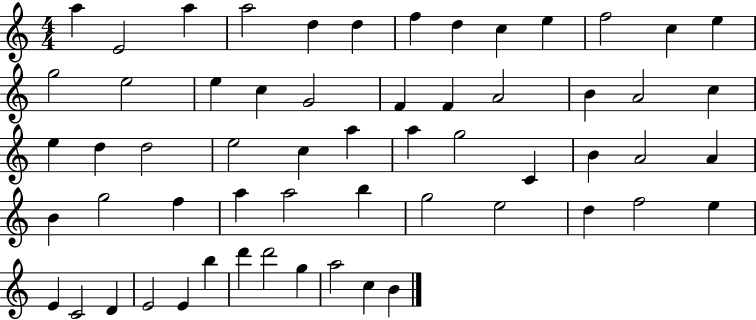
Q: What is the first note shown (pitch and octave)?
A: A5